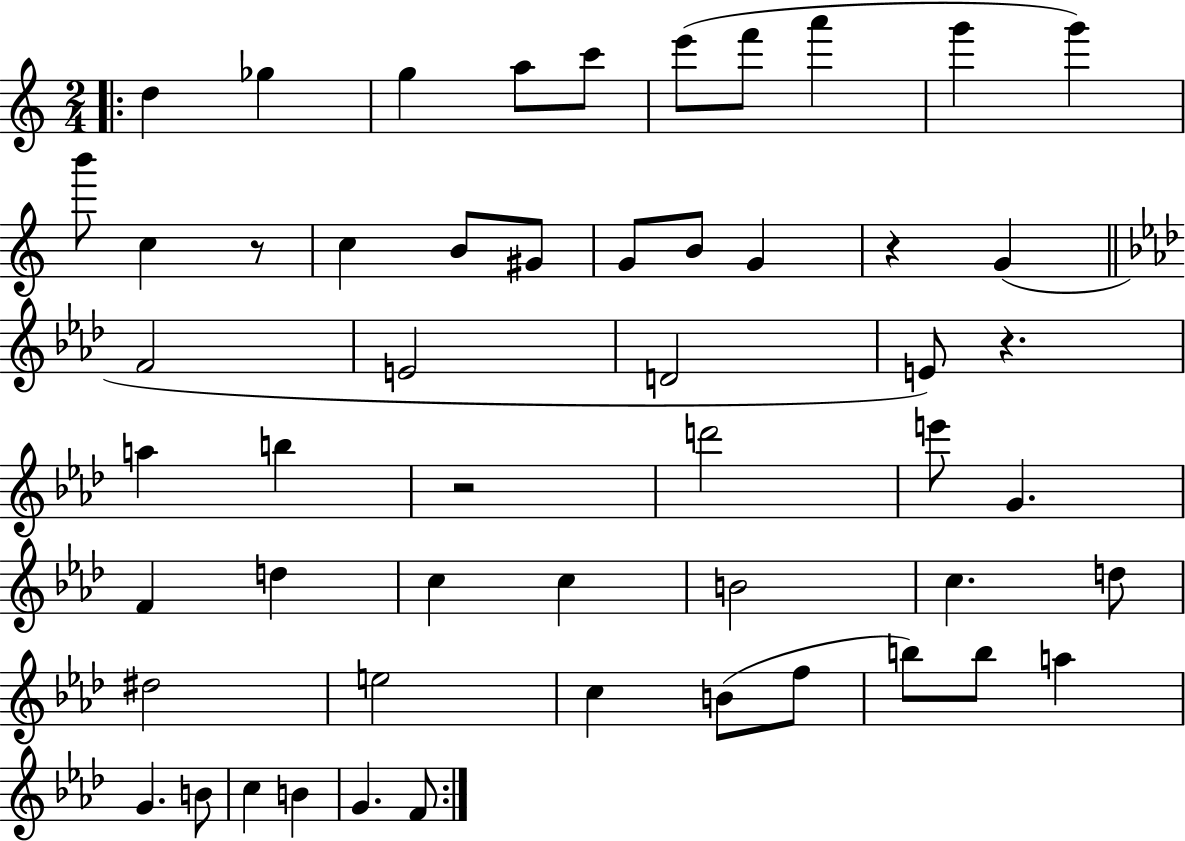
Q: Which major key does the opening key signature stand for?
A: C major